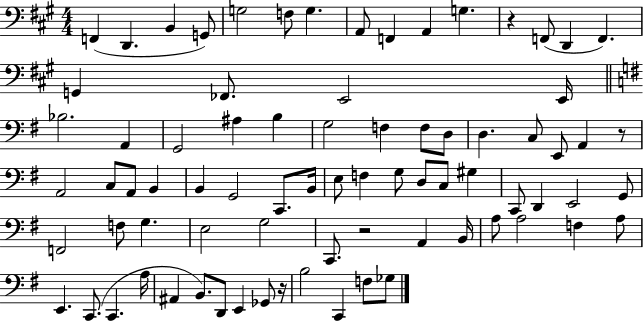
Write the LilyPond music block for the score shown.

{
  \clef bass
  \numericTimeSignature
  \time 4/4
  \key a \major
  f,4( d,4. b,4 g,8) | g2 f8 g4. | a,8 f,4 a,4 g4. | r4 f,8( d,4 f,4.) | \break g,4 fes,8. e,2 e,16 | \bar "||" \break \key g \major bes2. a,4 | g,2 ais4 b4 | g2 f4 f8 d8 | d4. c8 e,8 a,4 r8 | \break a,2 c8 a,8 b,4 | b,4 g,2 c,8. b,16 | e8 f4 g8 d8 c8 gis4 | c,8 d,4 e,2 g,8 | \break f,2 f8 g4. | e2 g2 | c,8. r2 a,4 b,16 | a8 a2 f4 a8 | \break e,4. c,8.( c,4. a16 | ais,4 b,8.) d,8 e,4 ges,8 r16 | b2 c,4 f8 ges8 | \bar "|."
}